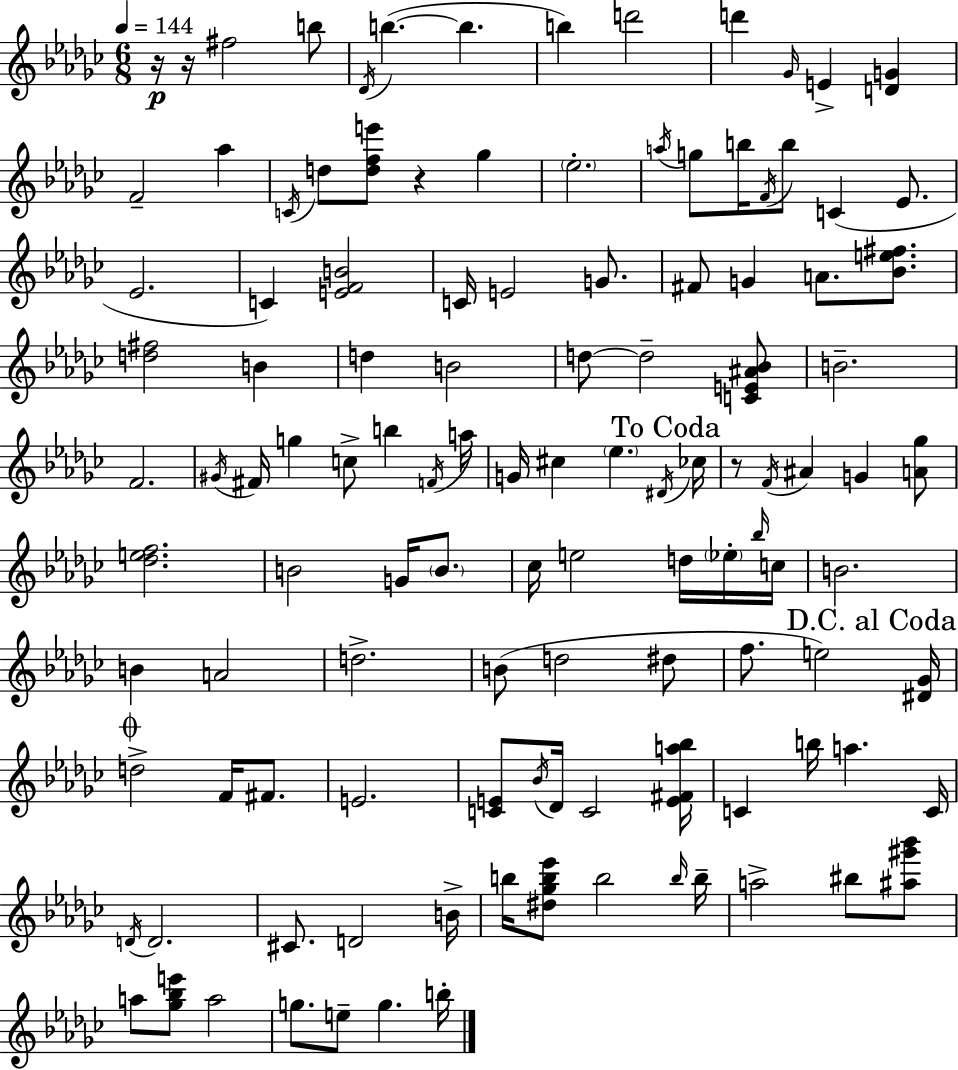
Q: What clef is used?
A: treble